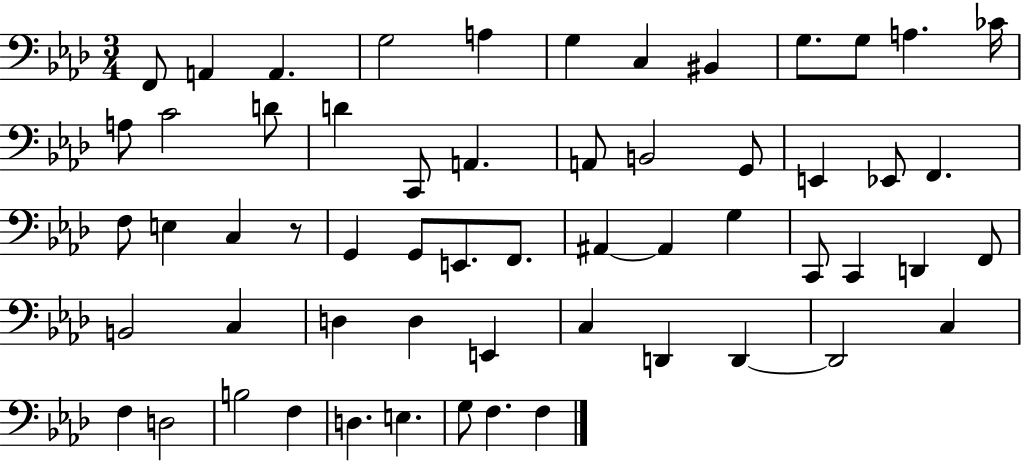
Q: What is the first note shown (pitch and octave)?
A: F2